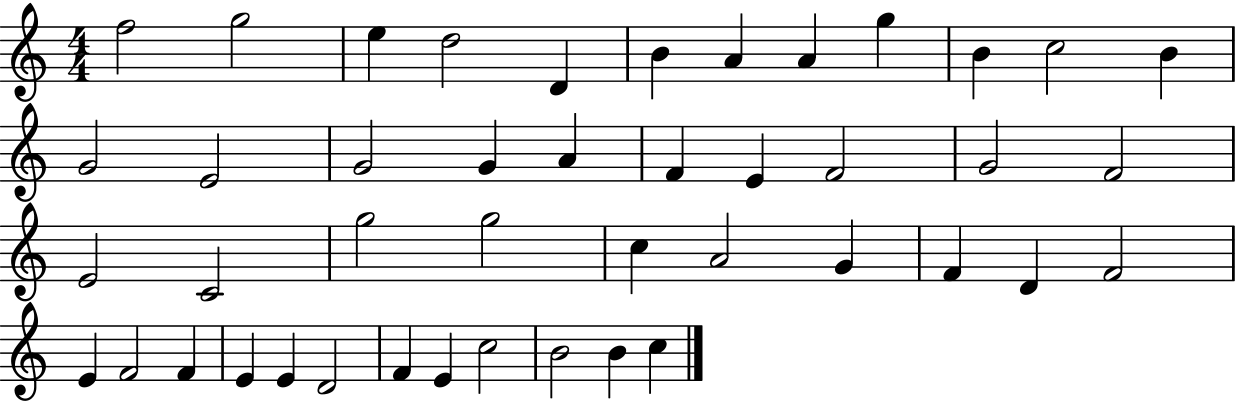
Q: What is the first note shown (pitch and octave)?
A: F5